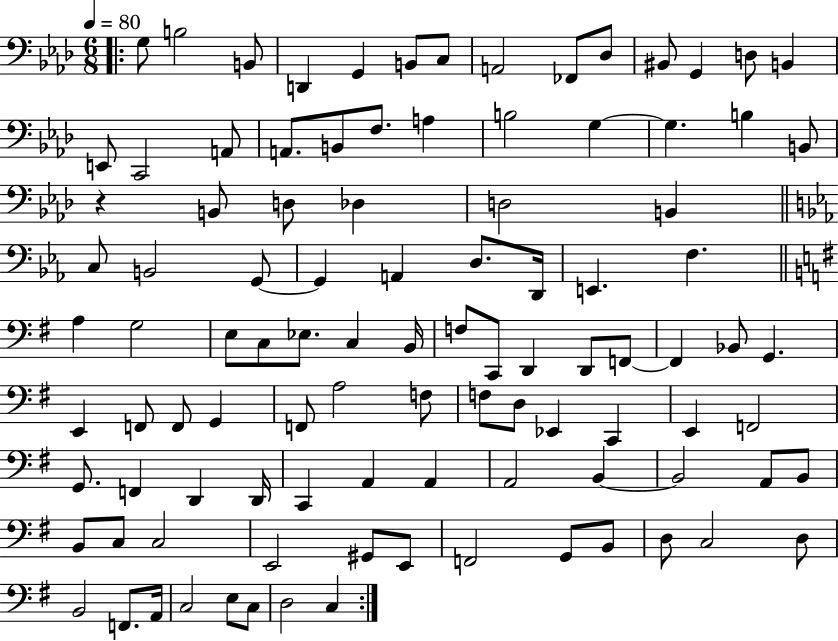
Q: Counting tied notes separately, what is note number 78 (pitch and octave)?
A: B2